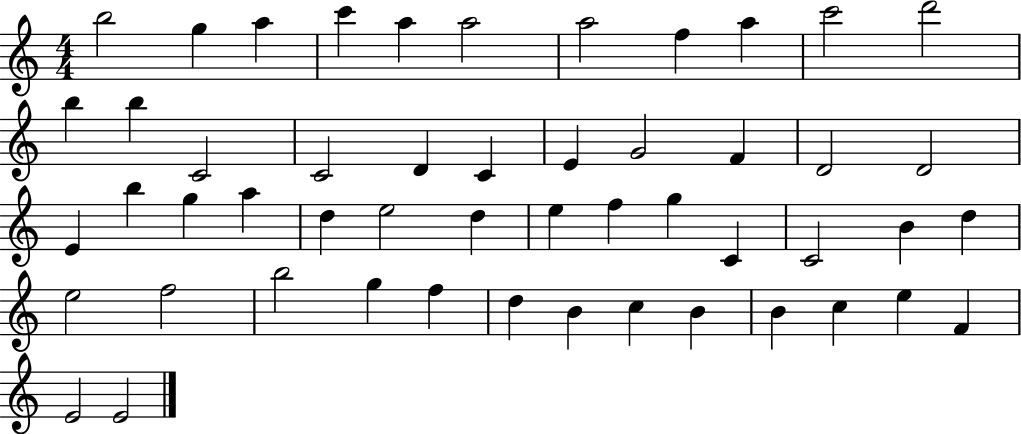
B5/h G5/q A5/q C6/q A5/q A5/h A5/h F5/q A5/q C6/h D6/h B5/q B5/q C4/h C4/h D4/q C4/q E4/q G4/h F4/q D4/h D4/h E4/q B5/q G5/q A5/q D5/q E5/h D5/q E5/q F5/q G5/q C4/q C4/h B4/q D5/q E5/h F5/h B5/h G5/q F5/q D5/q B4/q C5/q B4/q B4/q C5/q E5/q F4/q E4/h E4/h